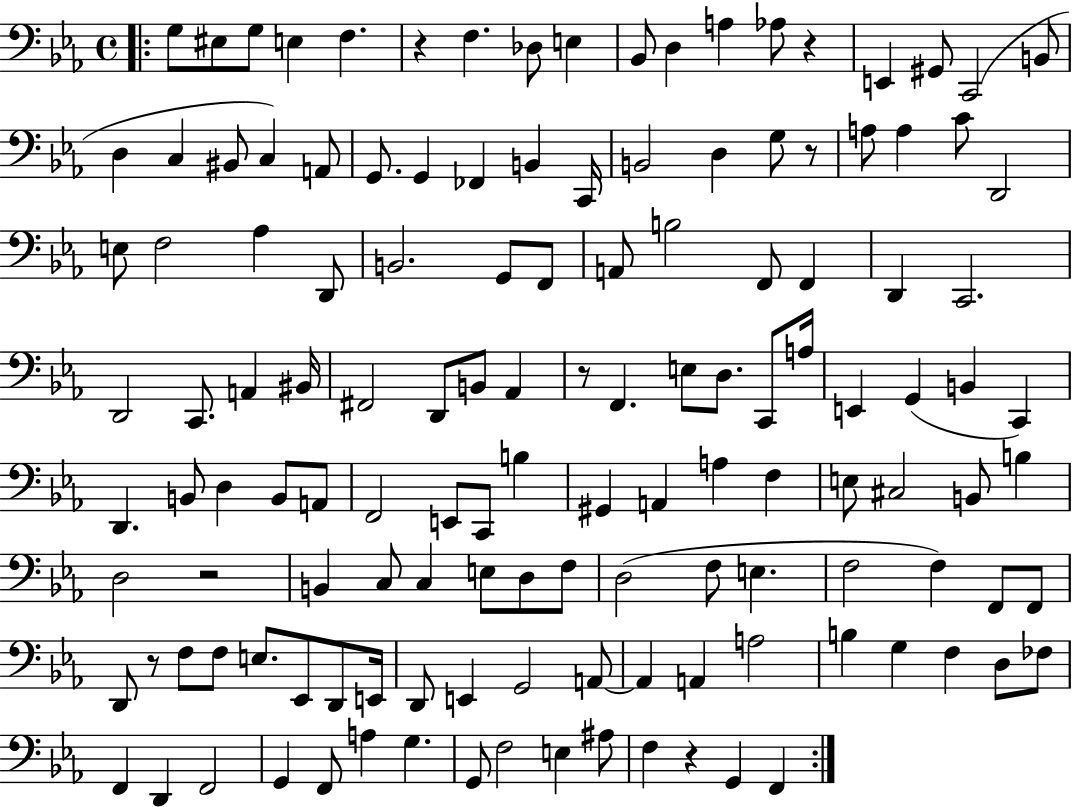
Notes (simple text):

G3/e E#3/e G3/e E3/q F3/q. R/q F3/q. Db3/e E3/q Bb2/e D3/q A3/q Ab3/e R/q E2/q G#2/e C2/h B2/e D3/q C3/q B#2/e C3/q A2/e G2/e. G2/q Fb2/q B2/q C2/s B2/h D3/q G3/e R/e A3/e A3/q C4/e D2/h E3/e F3/h Ab3/q D2/e B2/h. G2/e F2/e A2/e B3/h F2/e F2/q D2/q C2/h. D2/h C2/e. A2/q B#2/s F#2/h D2/e B2/e Ab2/q R/e F2/q. E3/e D3/e. C2/e A3/s E2/q G2/q B2/q C2/q D2/q. B2/e D3/q B2/e A2/e F2/h E2/e C2/e B3/q G#2/q A2/q A3/q F3/q E3/e C#3/h B2/e B3/q D3/h R/h B2/q C3/e C3/q E3/e D3/e F3/e D3/h F3/e E3/q. F3/h F3/q F2/e F2/e D2/e R/e F3/e F3/e E3/e. Eb2/e D2/e E2/s D2/e E2/q G2/h A2/e A2/q A2/q A3/h B3/q G3/q F3/q D3/e Fb3/e F2/q D2/q F2/h G2/q F2/e A3/q G3/q. G2/e F3/h E3/q A#3/e F3/q R/q G2/q F2/q